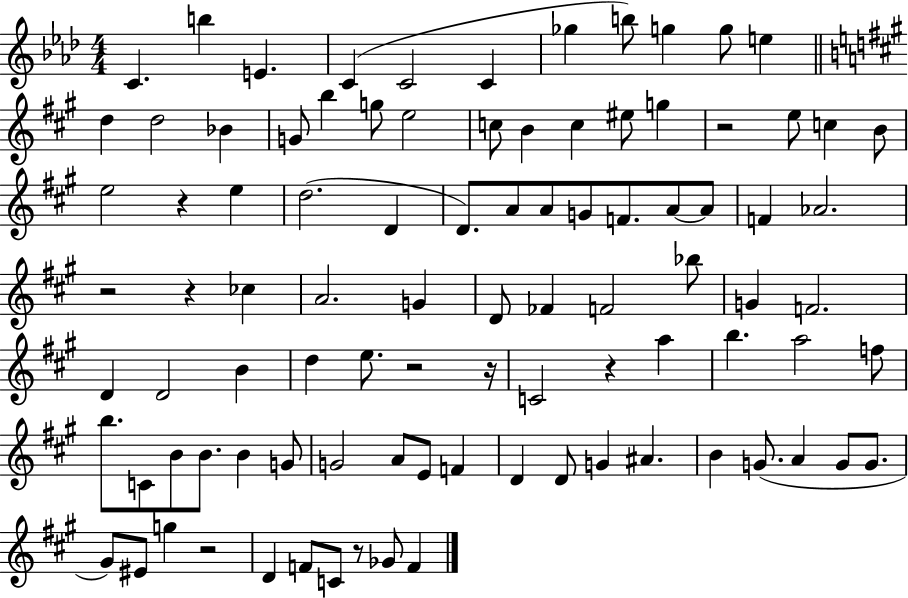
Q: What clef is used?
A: treble